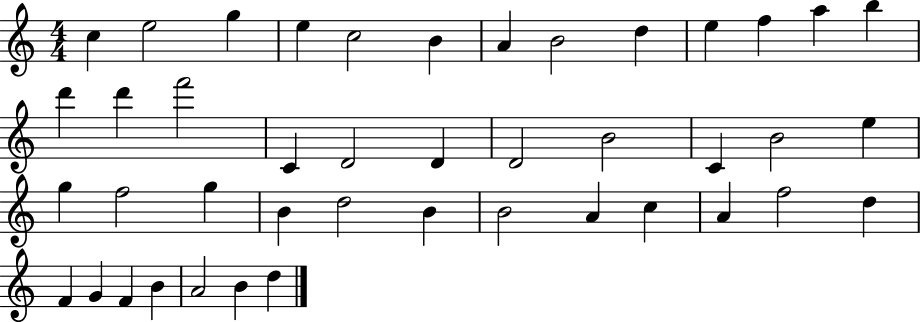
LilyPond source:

{
  \clef treble
  \numericTimeSignature
  \time 4/4
  \key c \major
  c''4 e''2 g''4 | e''4 c''2 b'4 | a'4 b'2 d''4 | e''4 f''4 a''4 b''4 | \break d'''4 d'''4 f'''2 | c'4 d'2 d'4 | d'2 b'2 | c'4 b'2 e''4 | \break g''4 f''2 g''4 | b'4 d''2 b'4 | b'2 a'4 c''4 | a'4 f''2 d''4 | \break f'4 g'4 f'4 b'4 | a'2 b'4 d''4 | \bar "|."
}